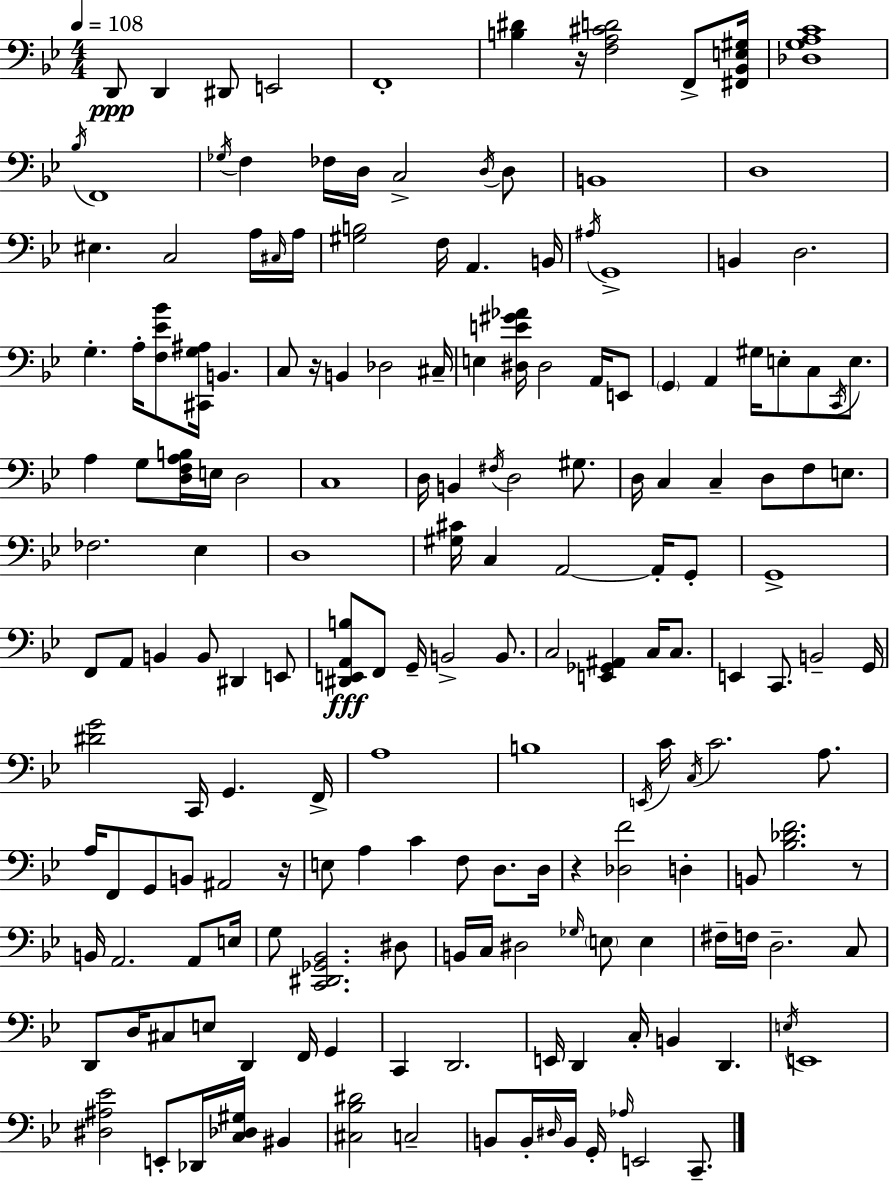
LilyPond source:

{
  \clef bass
  \numericTimeSignature
  \time 4/4
  \key g \minor
  \tempo 4 = 108
  d,8\ppp d,4 dis,8 e,2 | f,1-. | <b dis'>4 r16 <f a cis' d'>2 f,8-> <fis, bes, e gis>16 | <des g a c'>1 | \break \acciaccatura { bes16 } f,1 | \acciaccatura { ges16 } f4 fes16 d16 c2-> \acciaccatura { d16 } d8 | b,1 | d1 | \break eis4. c2 a16 \grace { cis16 } a16 | <gis b>2 f16 a,4. b,16 | \acciaccatura { ais16 } g,1-> | b,4 d2. | \break g4.-. a16-. <f ees' bes'>8 <cis, g ais>16 b,4. | c8 r16 b,4 des2 cis16-- | e4 <dis e' gis' aes'>16 dis2 a,16 e,8 | \parenthesize g,4 a,4 gis16 e8-. c8 \acciaccatura { c,16 } e8. | \break a4 g8 <d f a b>16 e16 d2 | c1 | d16 b,4 \acciaccatura { fis16 } d2 gis8. | d16 c4 c4-- d8 f8 e8. | \break fes2. ees4 | d1 | <gis cis'>16 c4 a,2~ a,16-. g,8-. | g,1-> | \break f,8 a,8 b,4 b,8 dis,4 e,8 | <dis, e, a, b>8\fff f,8 g,16-- b,2-> b,8. | c2 <e, ges, ais,>4 c16 c8. | e,4 c,8. b,2-- g,16 | \break <dis' g'>2 c,16 g,4. f,16-> | a1 | b1 | \acciaccatura { e,16 } c'16 \acciaccatura { c16 } c'2. a8. | \break a16 f,8 g,8 b,8 ais,2 r16 | e8 a4 c'4 f8 d8. d16 | r4 <des f'>2 d4-. | b,8 <bes des' f'>2. r8 | \break b,16 a,2. a,8 e16 | g8 <c, dis, ges, bes,>2. dis8 | b,16 c16 dis2 \grace { ges16 } \parenthesize e8 e4 | fis16-- f16 d2.-- c8 | \break d,8 d16 cis8 e8 d,4 f,16 g,4 | c,4 d,2. | e,16 d,4 c16-. b,4 d,4. | \acciaccatura { e16 } e,1 | \break <dis ais ees'>2 e,8-. des,16 <c des gis>16 bis,4 | <cis bes dis'>2 c2-- | b,8 b,16-. \grace { dis16 } b,16 g,16-. \grace { aes16 } e,2 c,8.-- | \bar "|."
}